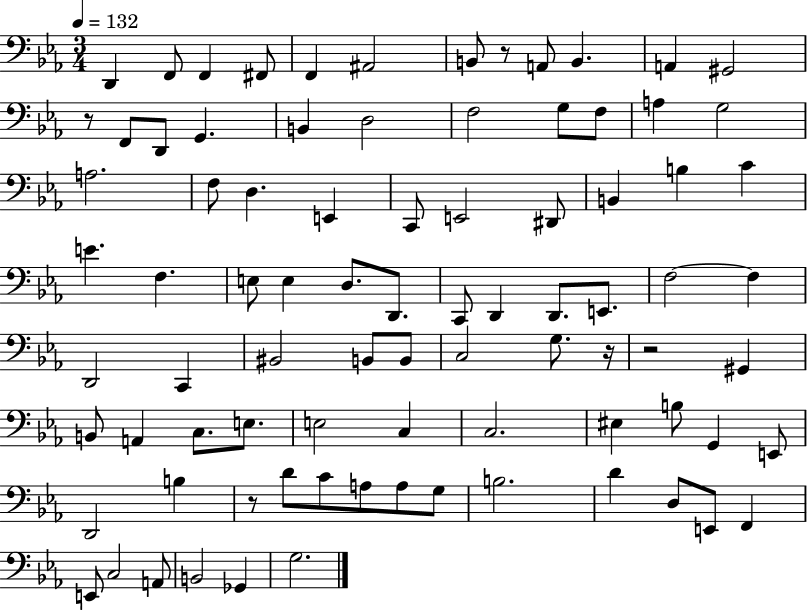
X:1
T:
M:3/4
L:1/8
Q:1/4=132
K:Eb clef=bass
D,,2 F,, F,,2 ^F,, | F,,2 ^A,,4 | =B,, z =A,, =B,,3 | =A,,2 ^G,,4 |
z F,, D,, G,,3 | =B,,2 D,4 | F,4 G, F, | =A,2 G,4 |
=A,6 | F, D,3 =E,,2 | C,, =E,,4 ^D,, | =B,,2 =B,2 C2 |
=E3 F,3 | =E, =E,2 D,3/2 D,,3/2 | C,, D,,2 D,,3/2 =E,,3/2 | F,4- F,2 |
D,,4 C,,2 | ^B,,4 =B,, =B,, | C,4 G,3/2 z/2 | z4 ^G,,2 |
=B,, =A,,2 C,3/2 =E,3/2 | =E,4 C,2 | C,6 | ^E,2 =B, G,,2 =E,, |
D,,4 =B,2 | z D C =A, =A, G, | =B,6 | D2 D, =E,, F,,2 |
=E,, C,4 =A,, | =B,,4 _G,,2 | G,6 |]